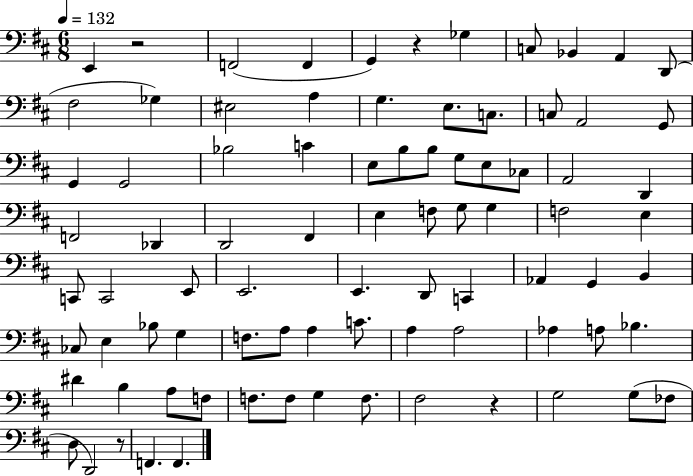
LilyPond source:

{
  \clef bass
  \numericTimeSignature
  \time 6/8
  \key d \major
  \tempo 4 = 132
  e,4 r2 | f,2( f,4 | g,4) r4 ges4 | c8 bes,4 a,4 d,8( | \break fis2 ges4) | eis2 a4 | g4. e8. c8. | c8 a,2 g,8 | \break g,4 g,2 | bes2 c'4 | e8 b8 b8 g8 e8 ces8 | a,2 d,4 | \break f,2 des,4 | d,2 fis,4 | e4 f8 g8 g4 | f2 e4 | \break c,8 c,2 e,8 | e,2. | e,4. d,8 c,4 | aes,4 g,4 b,4 | \break ces8 e4 bes8 g4 | f8. a8 a4 c'8. | a4 a2 | aes4 a8 bes4. | \break dis'4 b4 a8 f8 | f8. f8 g4 f8. | fis2 r4 | g2 g8( fes8 | \break d8 d,2) r8 | f,4. f,4. | \bar "|."
}